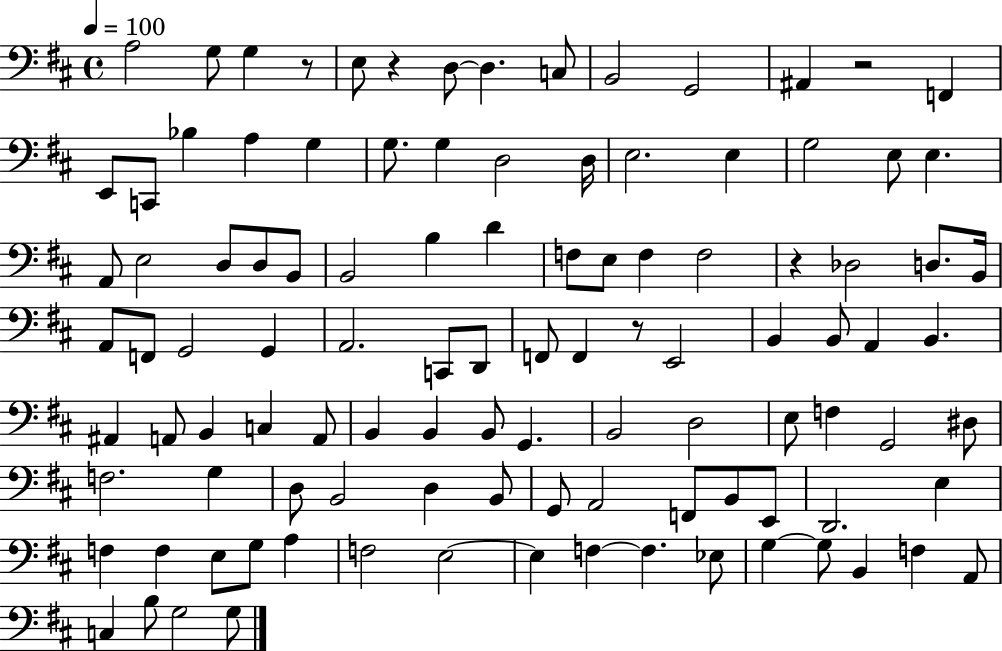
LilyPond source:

{
  \clef bass
  \time 4/4
  \defaultTimeSignature
  \key d \major
  \tempo 4 = 100
  a2 g8 g4 r8 | e8 r4 d8~ d4. c8 | b,2 g,2 | ais,4 r2 f,4 | \break e,8 c,8 bes4 a4 g4 | g8. g4 d2 d16 | e2. e4 | g2 e8 e4. | \break a,8 e2 d8 d8 b,8 | b,2 b4 d'4 | f8 e8 f4 f2 | r4 des2 d8. b,16 | \break a,8 f,8 g,2 g,4 | a,2. c,8 d,8 | f,8 f,4 r8 e,2 | b,4 b,8 a,4 b,4. | \break ais,4 a,8 b,4 c4 a,8 | b,4 b,4 b,8 g,4. | b,2 d2 | e8 f4 g,2 dis8 | \break f2. g4 | d8 b,2 d4 b,8 | g,8 a,2 f,8 b,8 e,8 | d,2. e4 | \break f4 f4 e8 g8 a4 | f2 e2~ | e4 f4~ f4. ees8 | g4~ g8 b,4 f4 a,8 | \break c4 b8 g2 g8 | \bar "|."
}